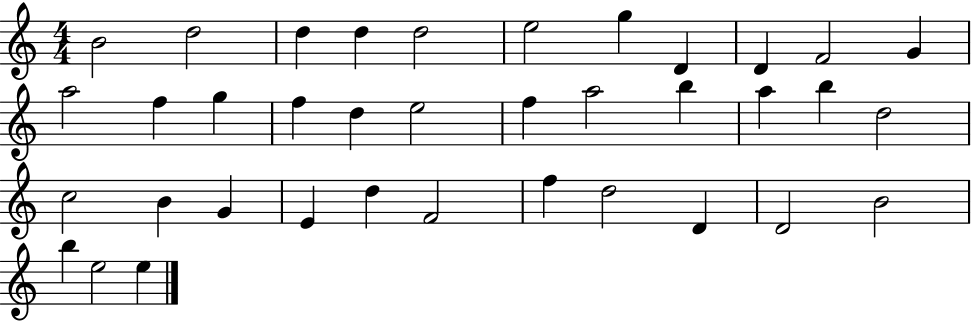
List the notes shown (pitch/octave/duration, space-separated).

B4/h D5/h D5/q D5/q D5/h E5/h G5/q D4/q D4/q F4/h G4/q A5/h F5/q G5/q F5/q D5/q E5/h F5/q A5/h B5/q A5/q B5/q D5/h C5/h B4/q G4/q E4/q D5/q F4/h F5/q D5/h D4/q D4/h B4/h B5/q E5/h E5/q